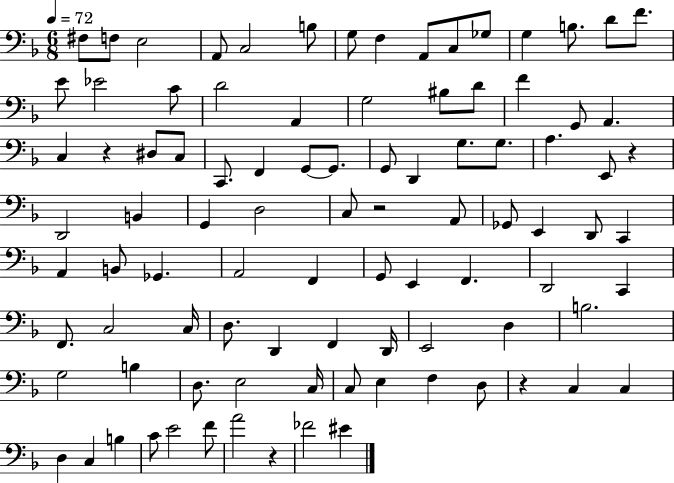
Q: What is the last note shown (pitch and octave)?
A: E#4